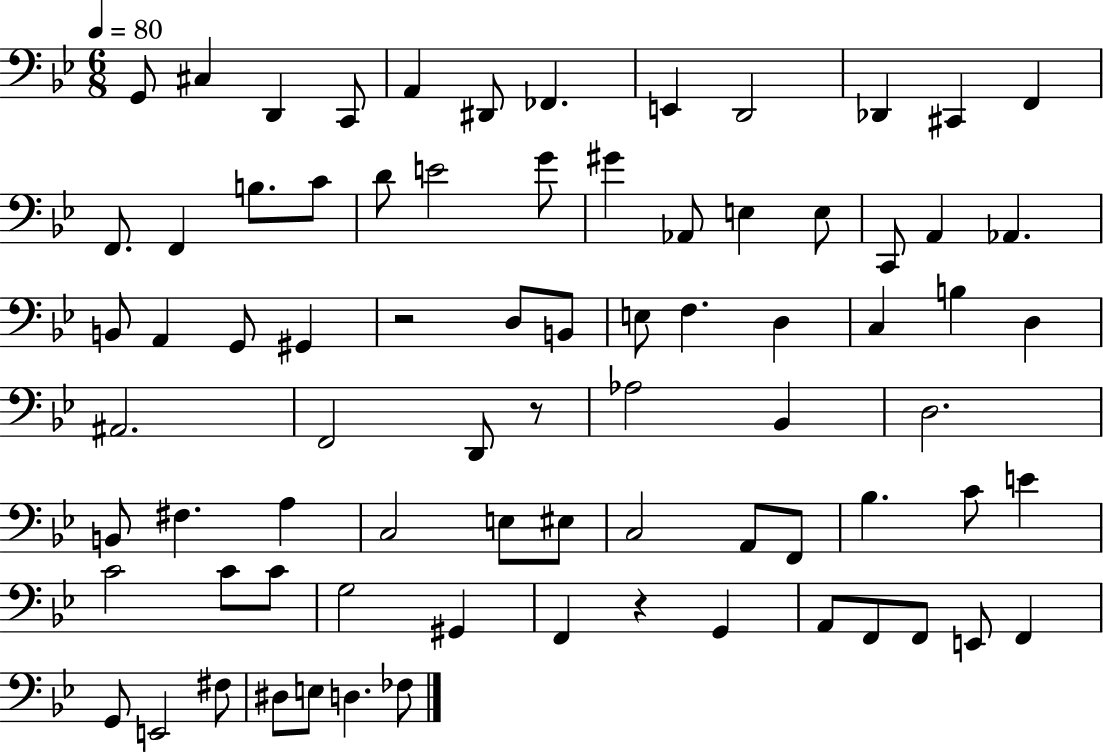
{
  \clef bass
  \numericTimeSignature
  \time 6/8
  \key bes \major
  \tempo 4 = 80
  g,8 cis4 d,4 c,8 | a,4 dis,8 fes,4. | e,4 d,2 | des,4 cis,4 f,4 | \break f,8. f,4 b8. c'8 | d'8 e'2 g'8 | gis'4 aes,8 e4 e8 | c,8 a,4 aes,4. | \break b,8 a,4 g,8 gis,4 | r2 d8 b,8 | e8 f4. d4 | c4 b4 d4 | \break ais,2. | f,2 d,8 r8 | aes2 bes,4 | d2. | \break b,8 fis4. a4 | c2 e8 eis8 | c2 a,8 f,8 | bes4. c'8 e'4 | \break c'2 c'8 c'8 | g2 gis,4 | f,4 r4 g,4 | a,8 f,8 f,8 e,8 f,4 | \break g,8 e,2 fis8 | dis8 e8 d4. fes8 | \bar "|."
}